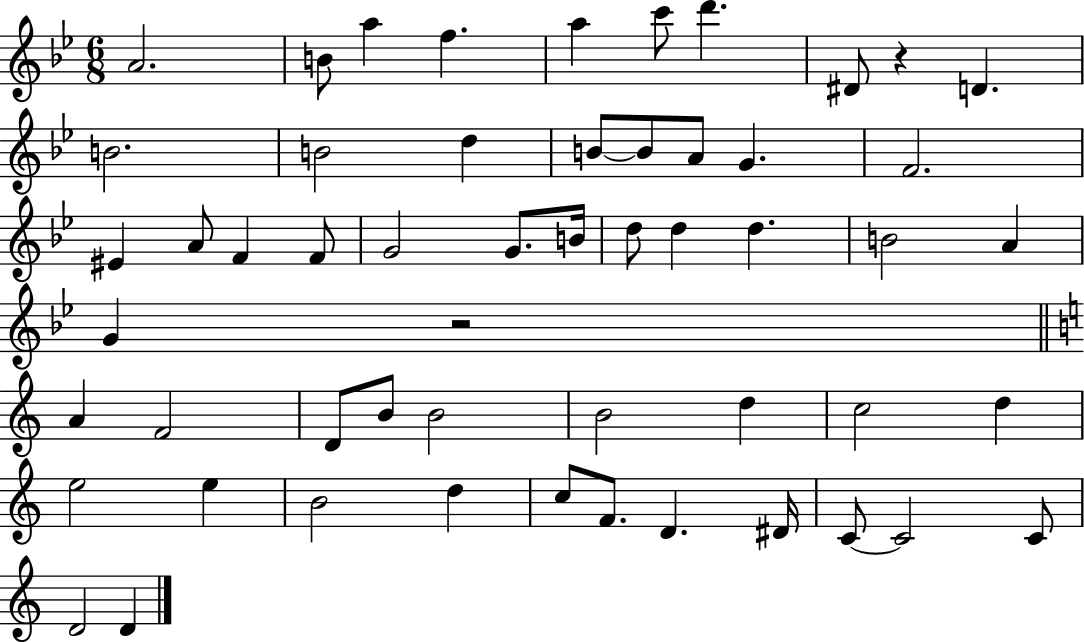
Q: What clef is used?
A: treble